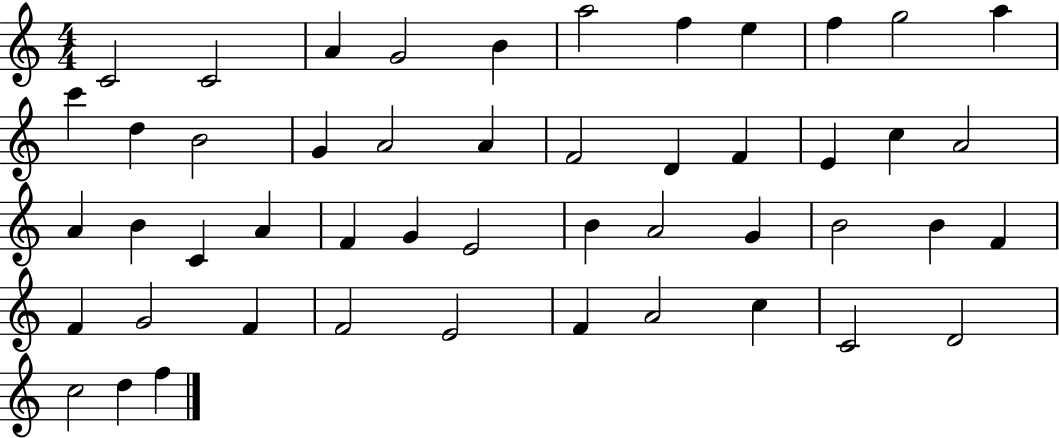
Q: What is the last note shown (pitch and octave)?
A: F5